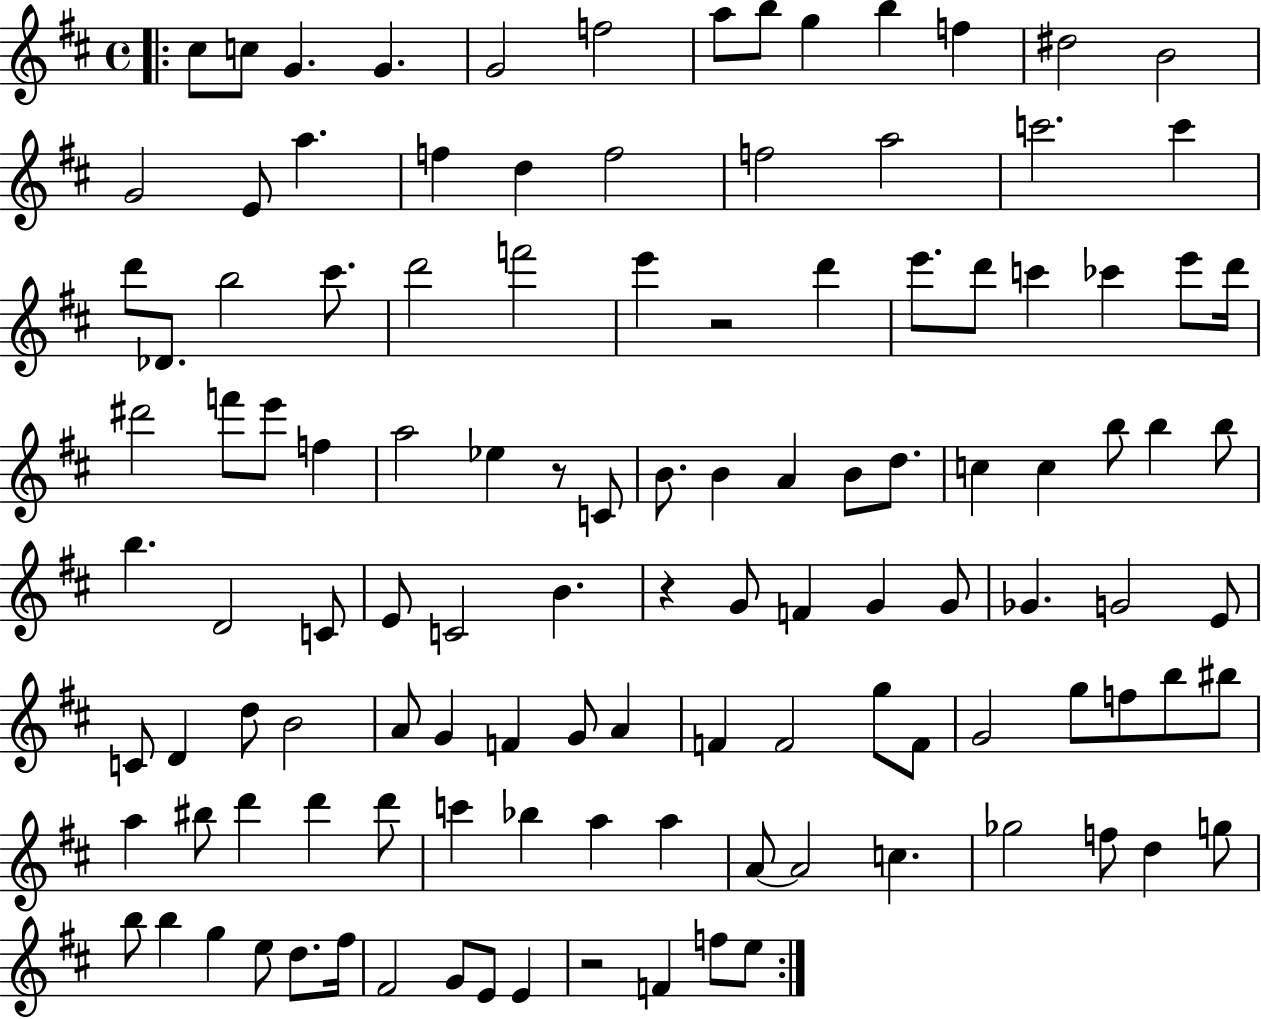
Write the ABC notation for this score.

X:1
T:
M:C
L:1/8
K:D
|: c =c G3 G3 | G4 =f4 | a b g2 b2 =f2 | ^d4 B4 |
G4 E a3 | =f2 d2 =f4 | =f4 a4 | =c'6 =c'2 |
d' _D3/2 b4 c'3/2 | d'4 =f'4 | e'2 z4 d'2 | e'3/2 d' =c'2 _c'2 e' d'/2 |
^d'4 =f' e' =f2 | a4 _e2 z =C | B3/2 B2 A2 B d3/2 | =c2 =c2 b b2 b |
b3 D4 =C | E =C4 B3 | z2 G =F2 G2 G | _G3 =G4 E |
=C D2 d B4 | A G2 =F2 G A2 | =F2 =F4 g =F | G4 g =f b ^b |
a2 ^b d'2 d'2 d' | =c'2 _b2 a2 a2 | A- A4 =c3 | _g4 =f d2 =g |
b b2 g2 e d3/2 f/2 | F4 G E E2 | z4 =F2 =f e :|